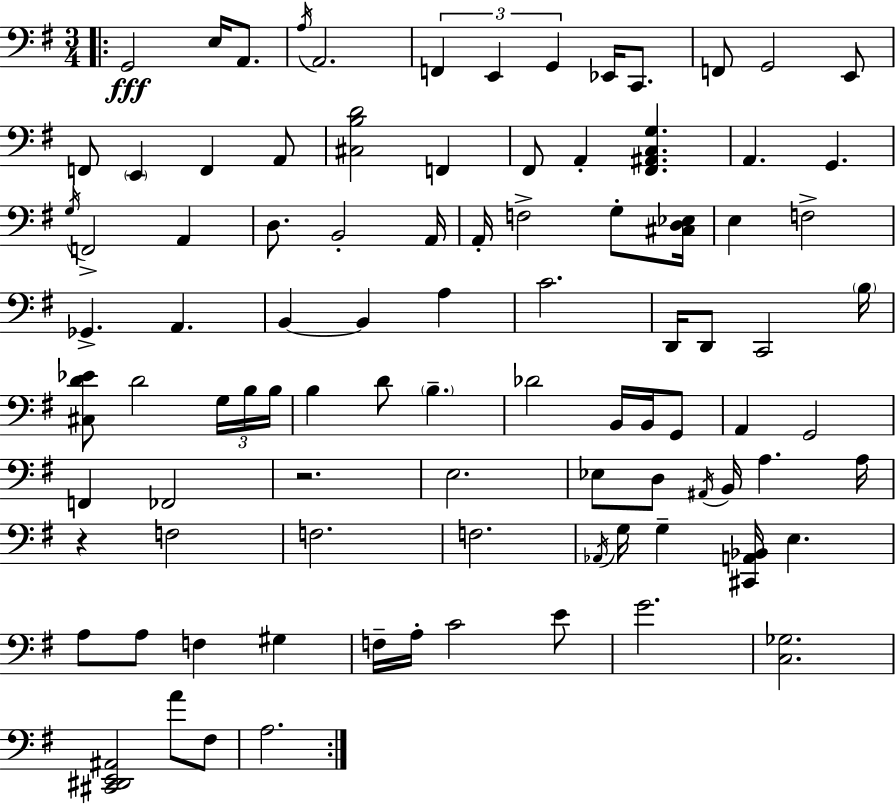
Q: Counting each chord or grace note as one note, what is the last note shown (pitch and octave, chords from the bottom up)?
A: A3